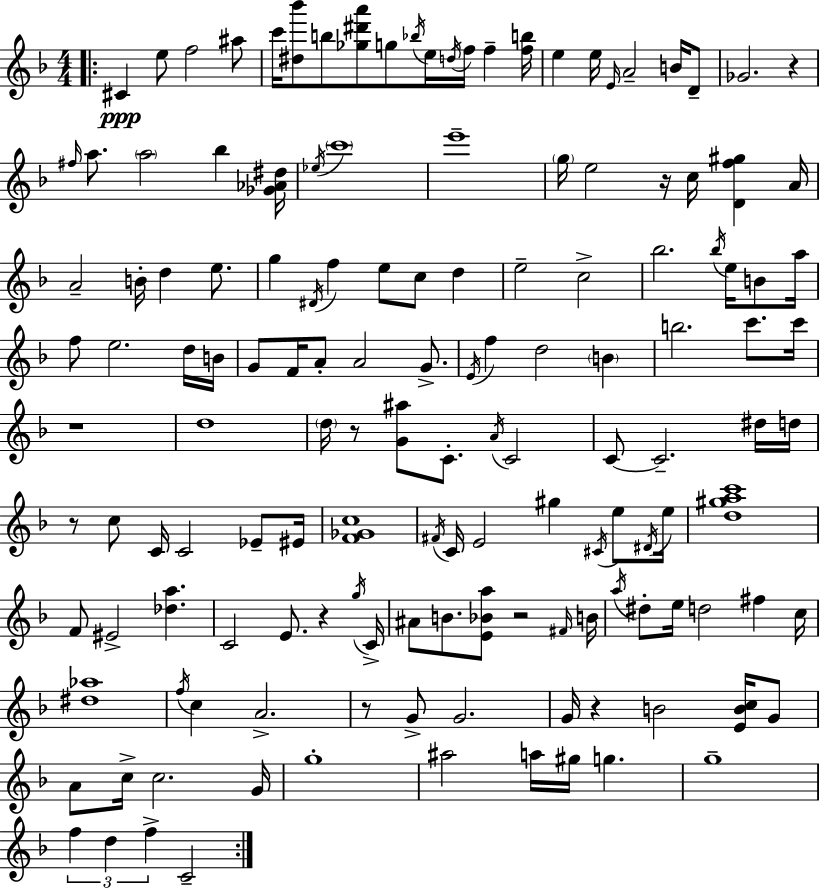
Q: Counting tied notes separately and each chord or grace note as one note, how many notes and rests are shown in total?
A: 144